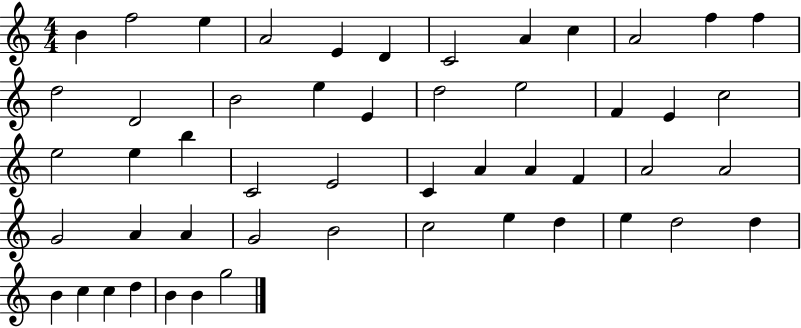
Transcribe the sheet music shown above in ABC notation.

X:1
T:
M:4/4
L:1/8
K:C
B2 f4 e2 | A4 E2 D2 | C4 A2 c2 | A4 f2 f2 |
d4 D4 | B4 e2 E2 | d4 e4 | F2 E2 c4 |
e4 e2 b2 | C4 E4 | C2 A2 A2 F2 | A4 A4 |
G4 A2 A2 | G4 B4 | c4 e2 d2 | e2 d4 d2 |
B2 c2 c2 d2 | B2 B2 g4 |]